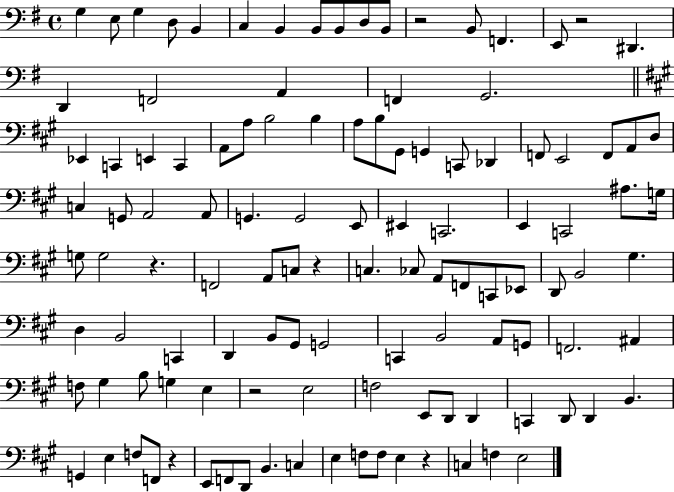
{
  \clef bass
  \time 4/4
  \defaultTimeSignature
  \key g \major
  g4 e8 g4 d8 b,4 | c4 b,4 b,8 b,8 d8 b,8 | r2 b,8 f,4. | e,8 r2 dis,4. | \break d,4 f,2 a,4 | f,4 g,2. | \bar "||" \break \key a \major ees,4 c,4 e,4 c,4 | a,8 a8 b2 b4 | a8 b8 gis,8 g,4 c,8 des,4 | f,8 e,2 f,8 a,8 d8 | \break c4 g,8 a,2 a,8 | g,4. g,2 e,8 | eis,4 c,2. | e,4 c,2 ais8. g16 | \break g8 g2 r4. | f,2 a,8 c8 r4 | c4. ces8 a,8 f,8 c,8 ees,8 | d,8 b,2 gis4. | \break d4 b,2 c,4 | d,4 b,8 gis,8 g,2 | c,4 b,2 a,8 g,8 | f,2. ais,4 | \break f8 gis4 b8 g4 e4 | r2 e2 | f2 e,8 d,8 d,4 | c,4 d,8 d,4 b,4. | \break g,4 e4 f8 f,8 r4 | e,8 f,8 d,8 b,4. c4 | e4 f8 f8 e4 r4 | c4 f4 e2 | \break \bar "|."
}